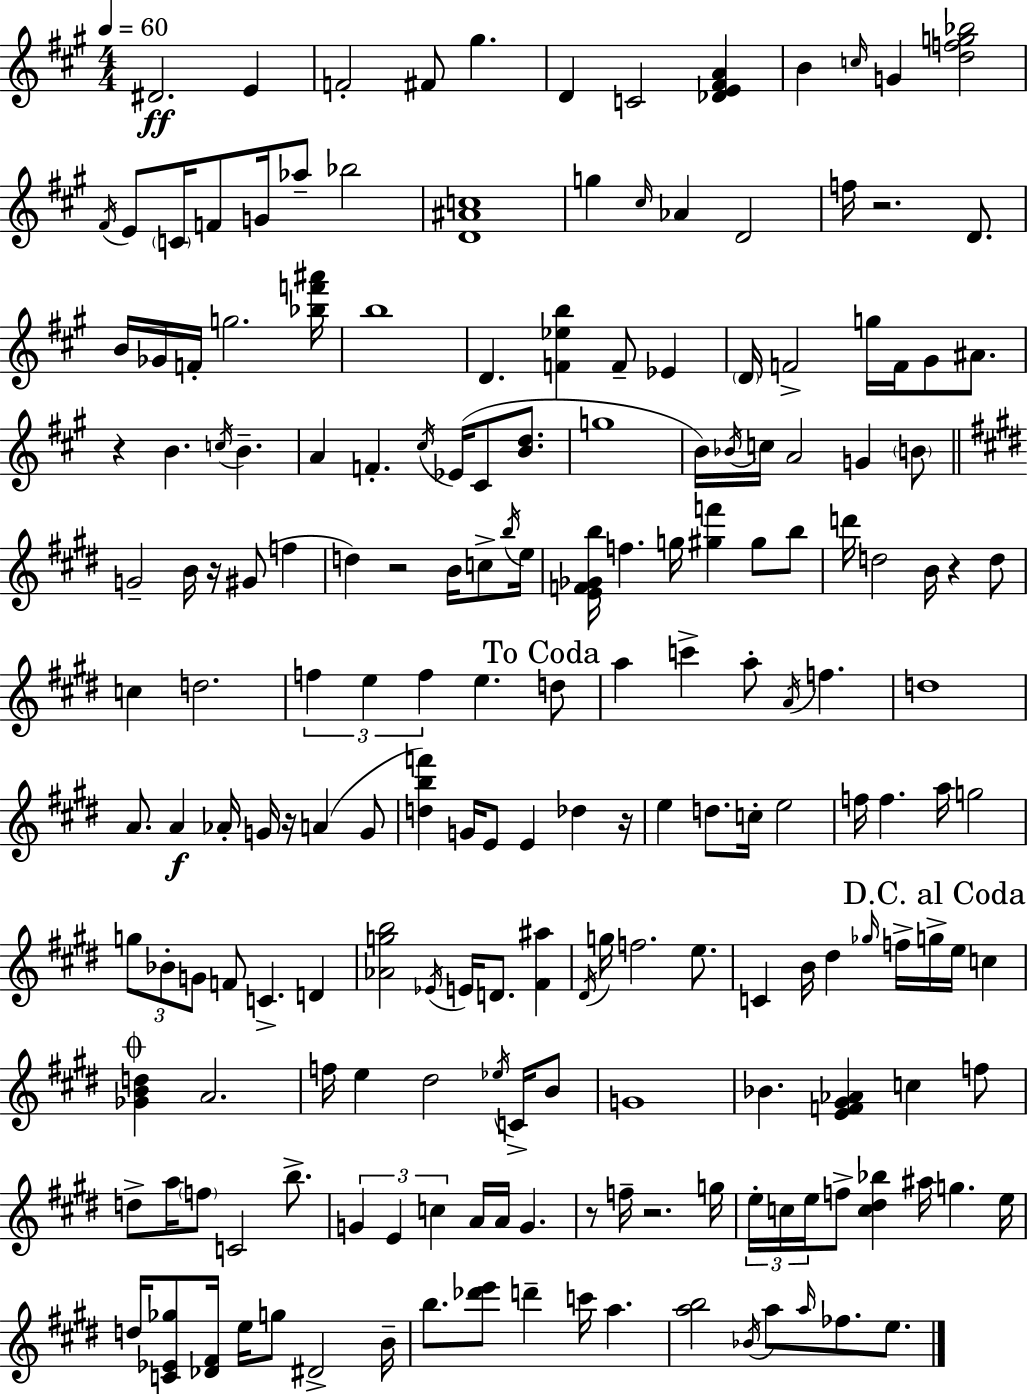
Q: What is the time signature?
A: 4/4